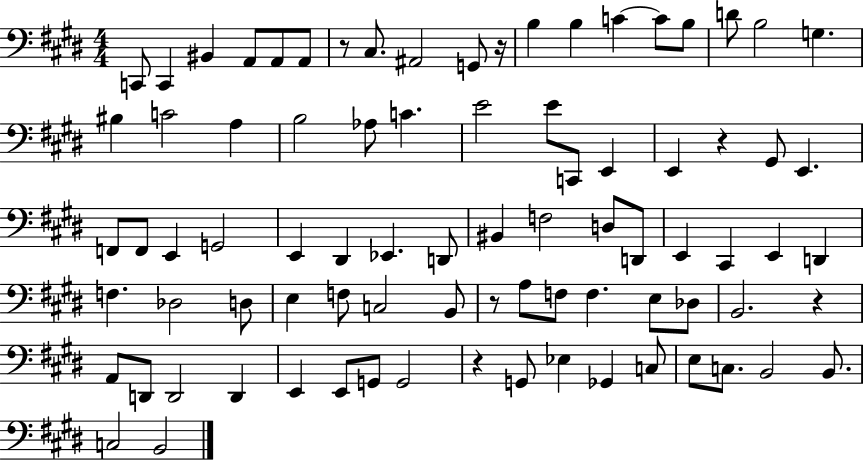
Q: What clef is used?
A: bass